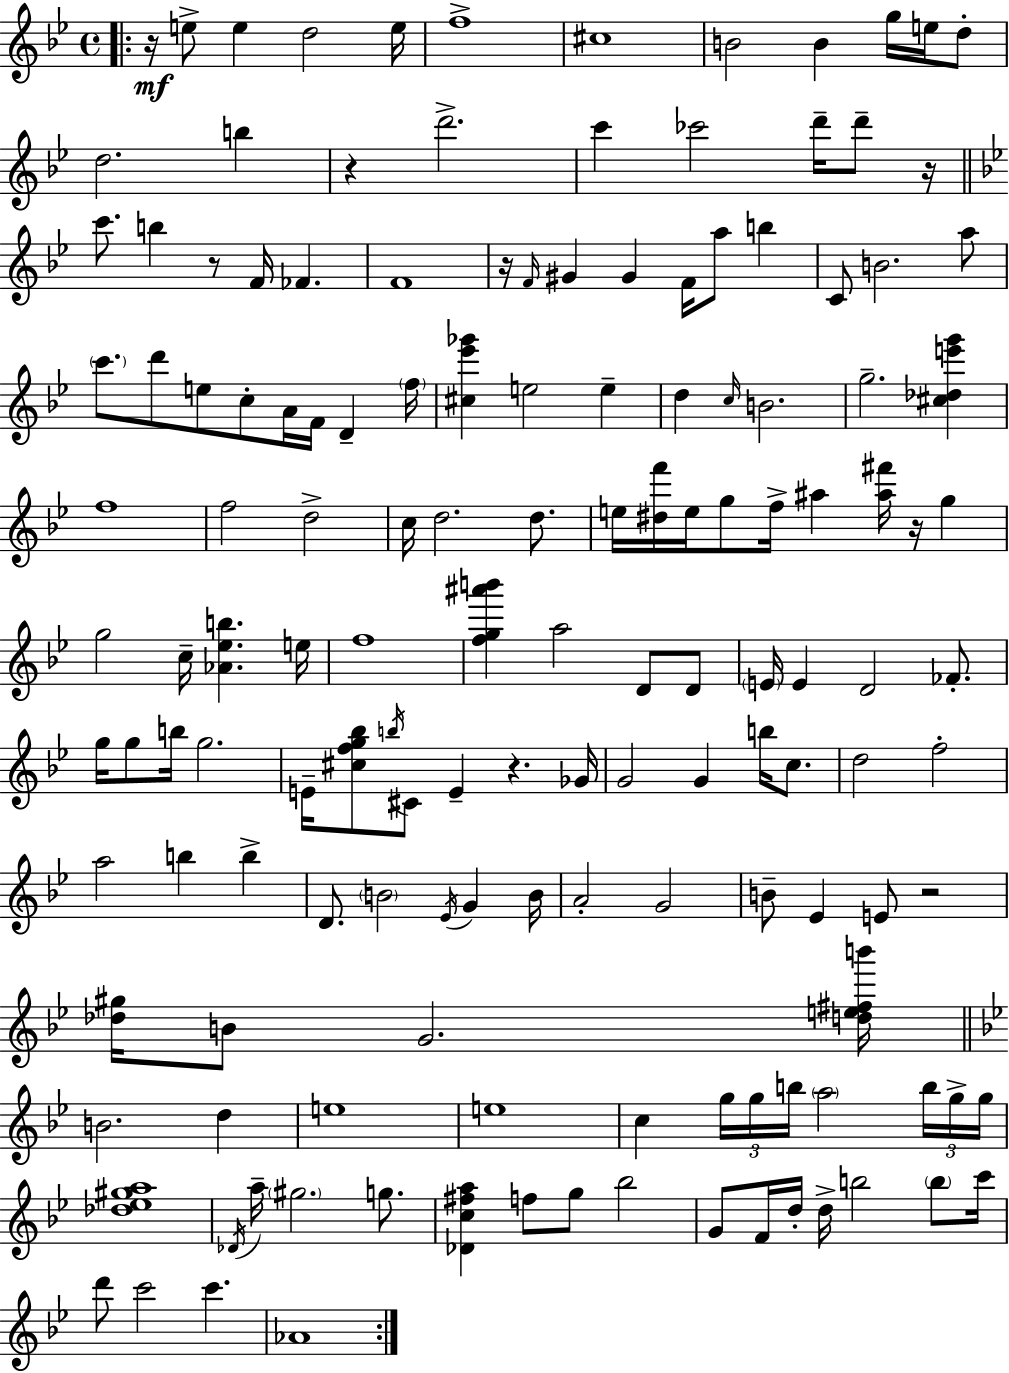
X:1
T:
M:C
L:1/8
K:Gm
|: !mf!z/2 !accent!=e =e2 d4 =e/2 | !accent!f8 | ^c8 | =B4 =B2 g/2 =e/2 .d |
d6 =b2 | z2 !accent!d'6 | c'2 _c'4 !tenuto!d'/2 !tenuto!d' z/2 ||
K:Gm
c'3/2 =b2 z F/2 _F3 | F8 | z/2 {F/2} ^G2 ^G2 F/2 a =b2 | C =B6 a |
c'3/2 d' =e .c A/2 F/2 !tenuto!D2 f/2 | [^ce'_g']2 =e4 !tenuto!=e2 | d2 {c/2} =B6 | !tenuto!g6 [^c_d=e'g']2 |
f8 | f4 !accent!d4 | c/2 d6 d3/2 | =e/2 [^df']/2 =e/2 g !accent!f/2 ^a2 [^a^f']/2 z/2 g2 |
g4 !tenuto!c/2 [_Ae=b]3 =e/2 | f8 | [fg^a'=b']2 =a4 D D | =E/2 =E2 D4 ._F3/2 |
g/2 g =b/2 g6 | !tenuto!=E/2 [^cfgb] {/=b/2} ^C !tenuto!=E2 z3 _G/2 | G4 G2 =b/2 c3/2 | d4 .f4 |
a4 =b2 !accent!=b2 | D3/2 =B4 {/E/2} G2 =B/2 | .A4 G4 | !tenuto!=B E2 =E z4 |
[_d^g]/2 =B =G6 [=d=e^f=b']/2 ||
K:Bb
=B6 d2 | =e8 | =e8 | c2 (3g/2 g/2 =b/2 a4 (3=b/2 !accent!g/2 g/2 |
[_de^ga]8 | {/_D/2} !tenuto!a/2 ^g6 =g3/2 | [_Dc^fa]2 =f g b4 | G F/2 .d/2 !accent!d/2 =b4 =b c'/2 |
d' c'4 c'3 | _A8 :|